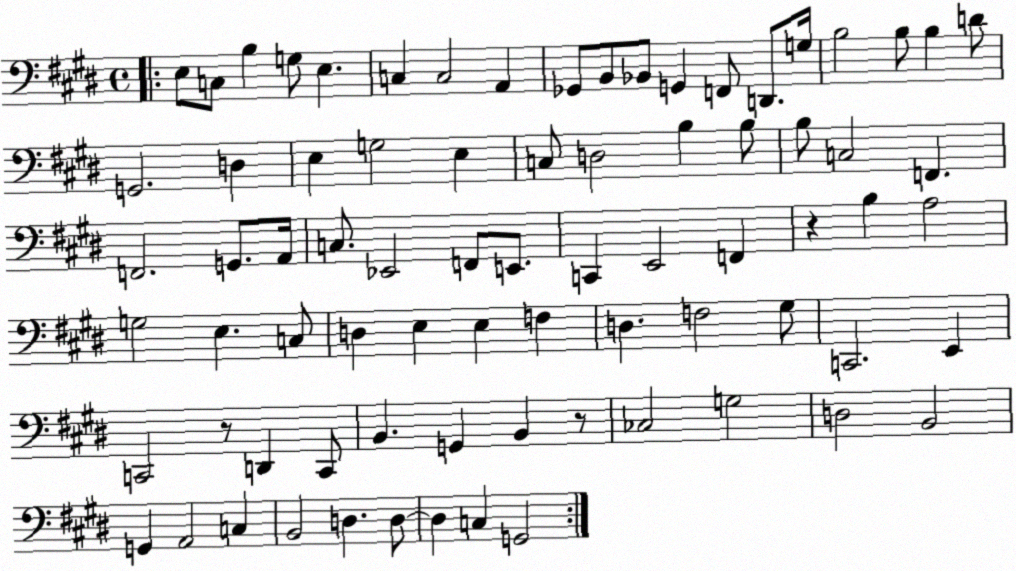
X:1
T:
M:C
L:1/8
K:E clef=bass
|: E, =C, B,2 =G, E,3 | =C,2 =C,4 A,,2 | _G,, B,, _B,, =G,,2 =F,, =D,,3/2 =G,/2 | B,4 B, B,2 =D |
=G,,6 =D,2 | E,2 =G,4 E,2 | =C, =D,4 B,2 B, | B, =C,4 =F,,3 |
=F,,6 =G,,3/2 A,,/2 | =C,3/2 _E,,4 =F,, =E,,3/2 | =C,,2 E,,4 =F,,2 | z2 B,2 A,4 |
=G,4 E,3 =C, | =D,2 E,2 E,2 =F,2 | =D,3 =F,4 G, | =C,,6 E,,2 |
=C,,4 z =D,,2 =C,, | B,,3 =G,,2 B,,2 z | _C,4 =G,4 | =D,4 B,,4 |
=G,,2 A,,4 =C,2 | B,,4 =D,3 =D,- | =D,2 =C,2 =G,,4 :|